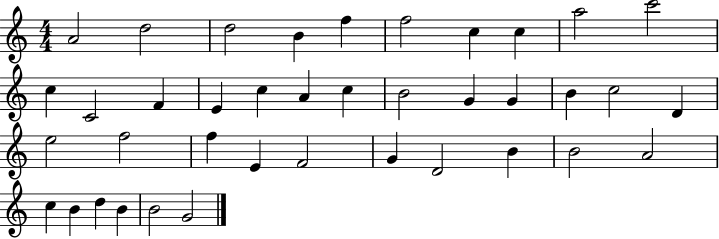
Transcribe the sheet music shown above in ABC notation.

X:1
T:
M:4/4
L:1/8
K:C
A4 d4 | d4 B2 f2 | f4 c2 c2 | a4 c'4 |
c2 C4 F2 | E2 c2 A2 c2 | B4 G2 G2 | B2 c4 D2 |
e4 f4 | f2 E2 F4 | G2 D4 B2 | B4 A4 |
c2 B2 d2 B2 | B4 G4 |]